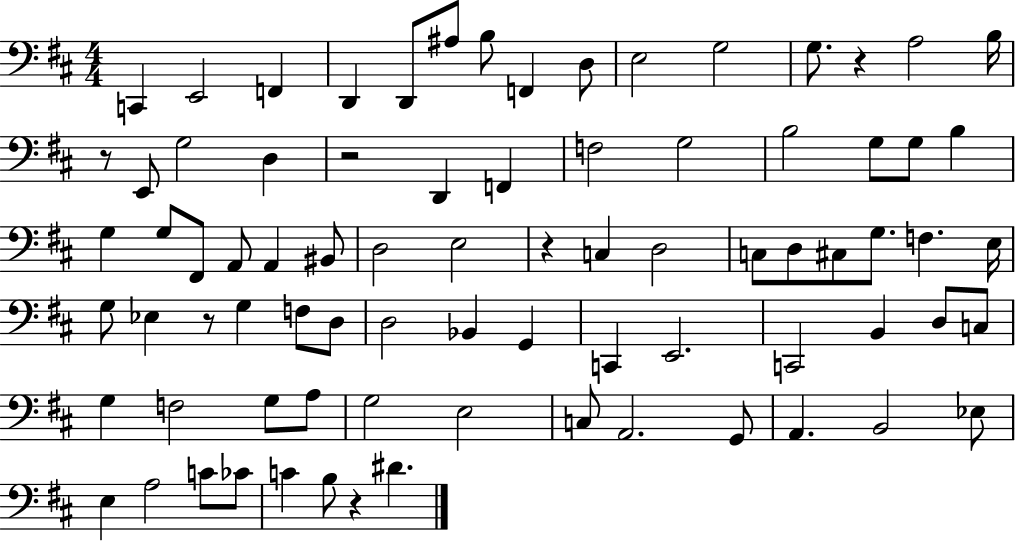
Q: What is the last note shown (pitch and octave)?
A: D#4